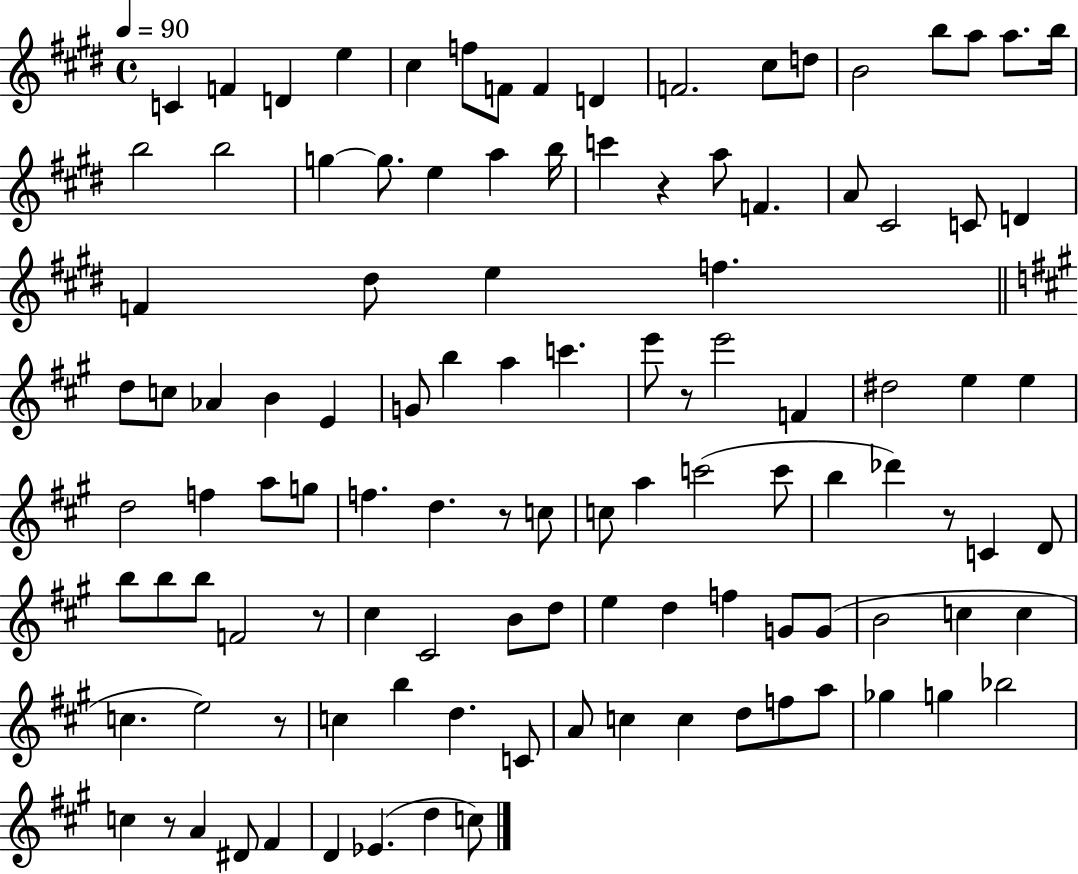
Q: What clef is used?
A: treble